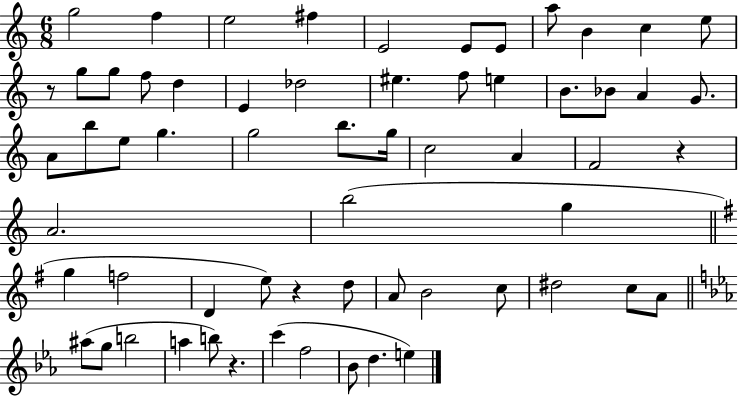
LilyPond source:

{
  \clef treble
  \numericTimeSignature
  \time 6/8
  \key c \major
  g''2 f''4 | e''2 fis''4 | e'2 e'8 e'8 | a''8 b'4 c''4 e''8 | \break r8 g''8 g''8 f''8 d''4 | e'4 des''2 | eis''4. f''8 e''4 | b'8. bes'8 a'4 g'8. | \break a'8 b''8 e''8 g''4. | g''2 b''8. g''16 | c''2 a'4 | f'2 r4 | \break a'2. | b''2( g''4 | \bar "||" \break \key g \major g''4 f''2 | d'4 e''8) r4 d''8 | a'8 b'2 c''8 | dis''2 c''8 a'8 | \break \bar "||" \break \key ees \major ais''8( g''8 b''2 | a''4 b''8) r4. | c'''4( f''2 | bes'8 d''4. e''4) | \break \bar "|."
}